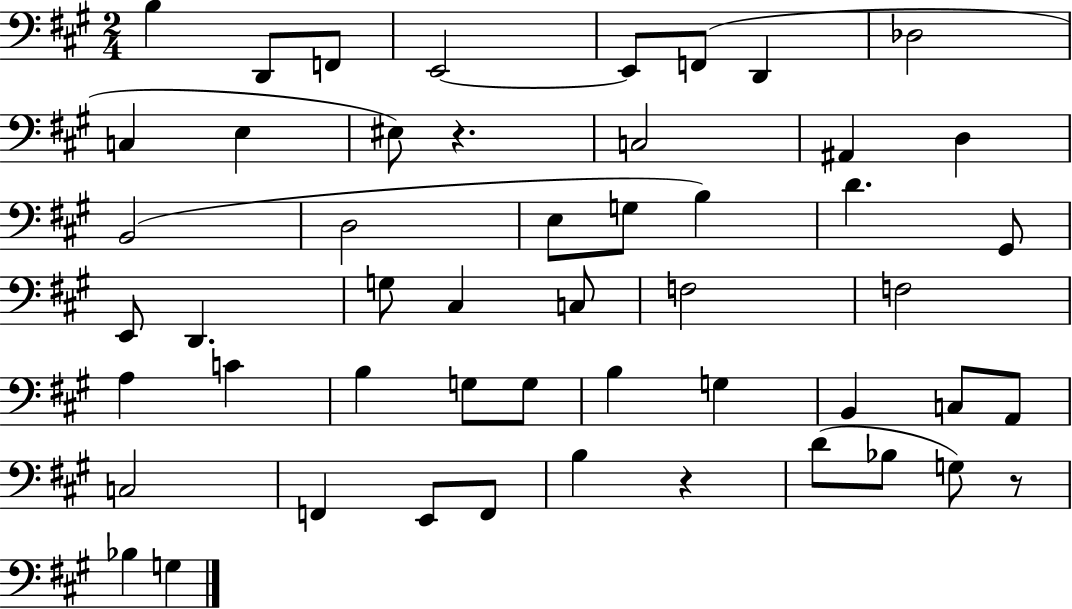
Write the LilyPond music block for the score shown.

{
  \clef bass
  \numericTimeSignature
  \time 2/4
  \key a \major
  b4 d,8 f,8 | e,2~ | e,8 f,8( d,4 | des2 | \break c4 e4 | eis8) r4. | c2 | ais,4 d4 | \break b,2( | d2 | e8 g8 b4) | d'4. gis,8 | \break e,8 d,4. | g8 cis4 c8 | f2 | f2 | \break a4 c'4 | b4 g8 g8 | b4 g4 | b,4 c8 a,8 | \break c2 | f,4 e,8 f,8 | b4 r4 | d'8( bes8 g8) r8 | \break bes4 g4 | \bar "|."
}